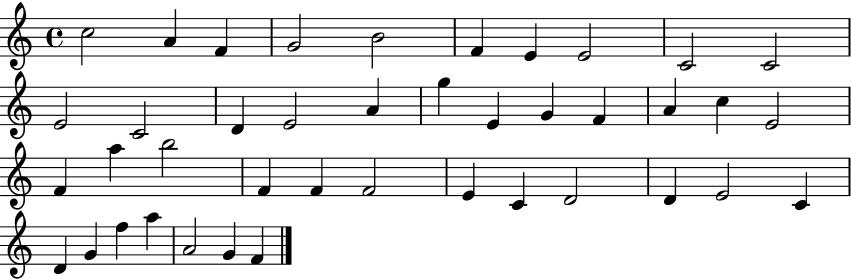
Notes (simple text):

C5/h A4/q F4/q G4/h B4/h F4/q E4/q E4/h C4/h C4/h E4/h C4/h D4/q E4/h A4/q G5/q E4/q G4/q F4/q A4/q C5/q E4/h F4/q A5/q B5/h F4/q F4/q F4/h E4/q C4/q D4/h D4/q E4/h C4/q D4/q G4/q F5/q A5/q A4/h G4/q F4/q